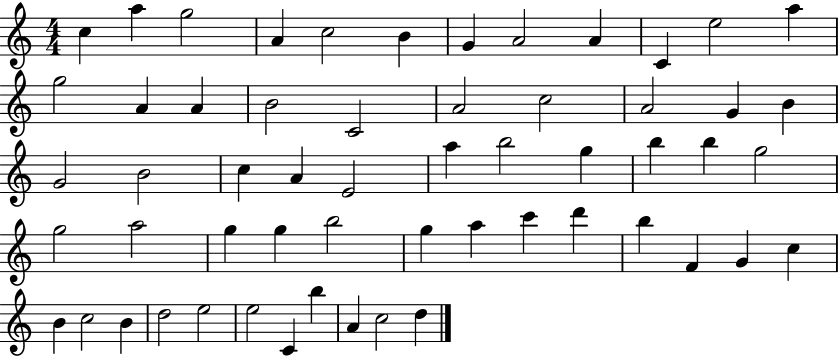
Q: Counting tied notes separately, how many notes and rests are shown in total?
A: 57